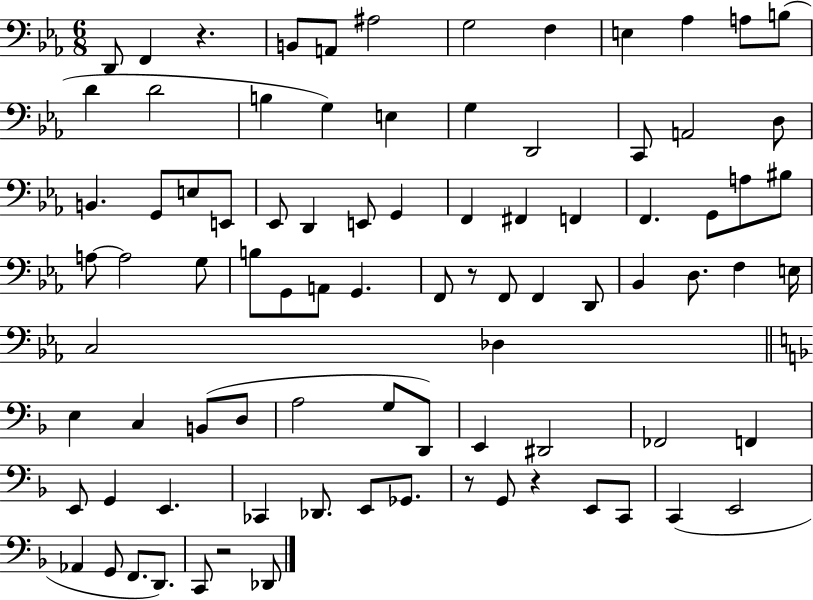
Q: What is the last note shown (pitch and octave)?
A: Db2